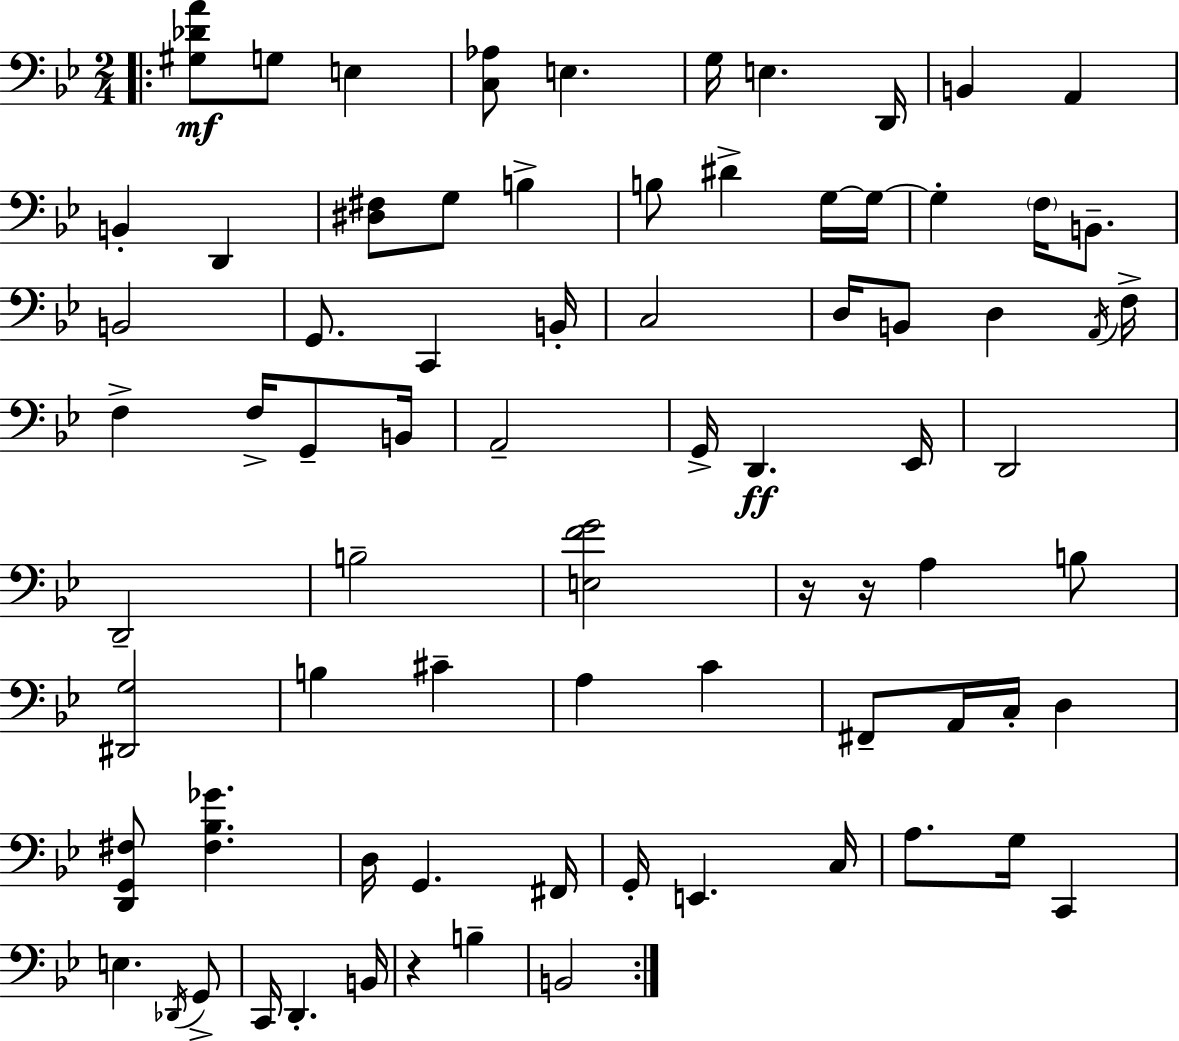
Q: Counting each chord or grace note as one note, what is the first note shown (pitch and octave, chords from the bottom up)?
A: [G#3,Db4,A4]